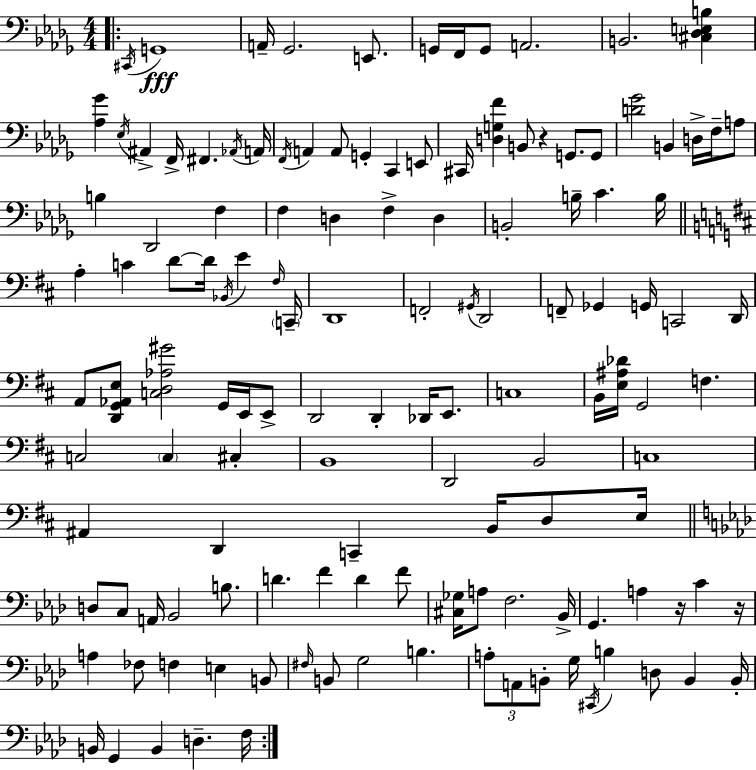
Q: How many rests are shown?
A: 3